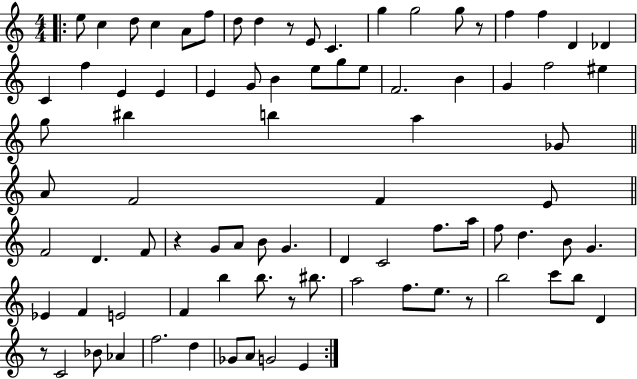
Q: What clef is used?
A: treble